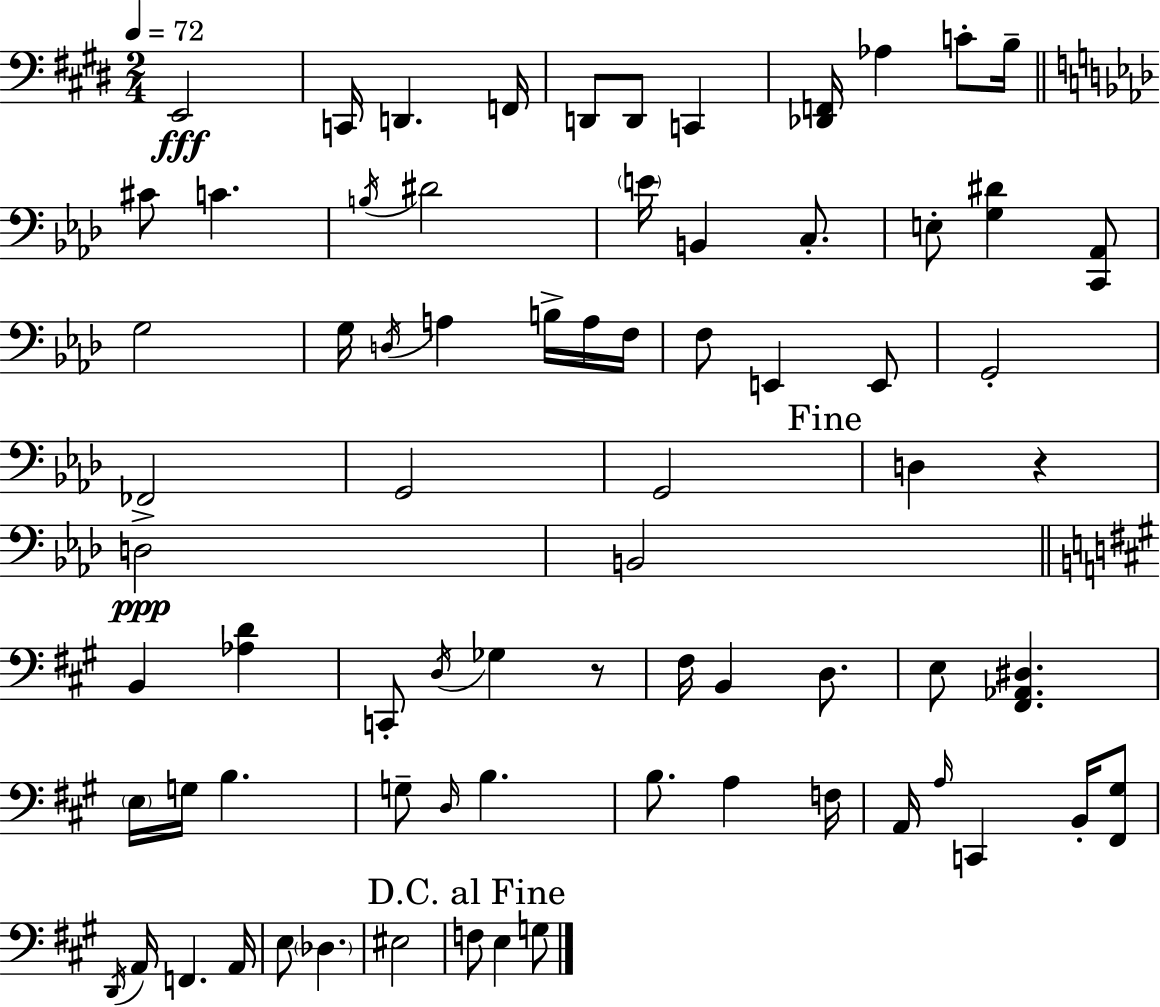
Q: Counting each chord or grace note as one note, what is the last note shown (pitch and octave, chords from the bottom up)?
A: G3